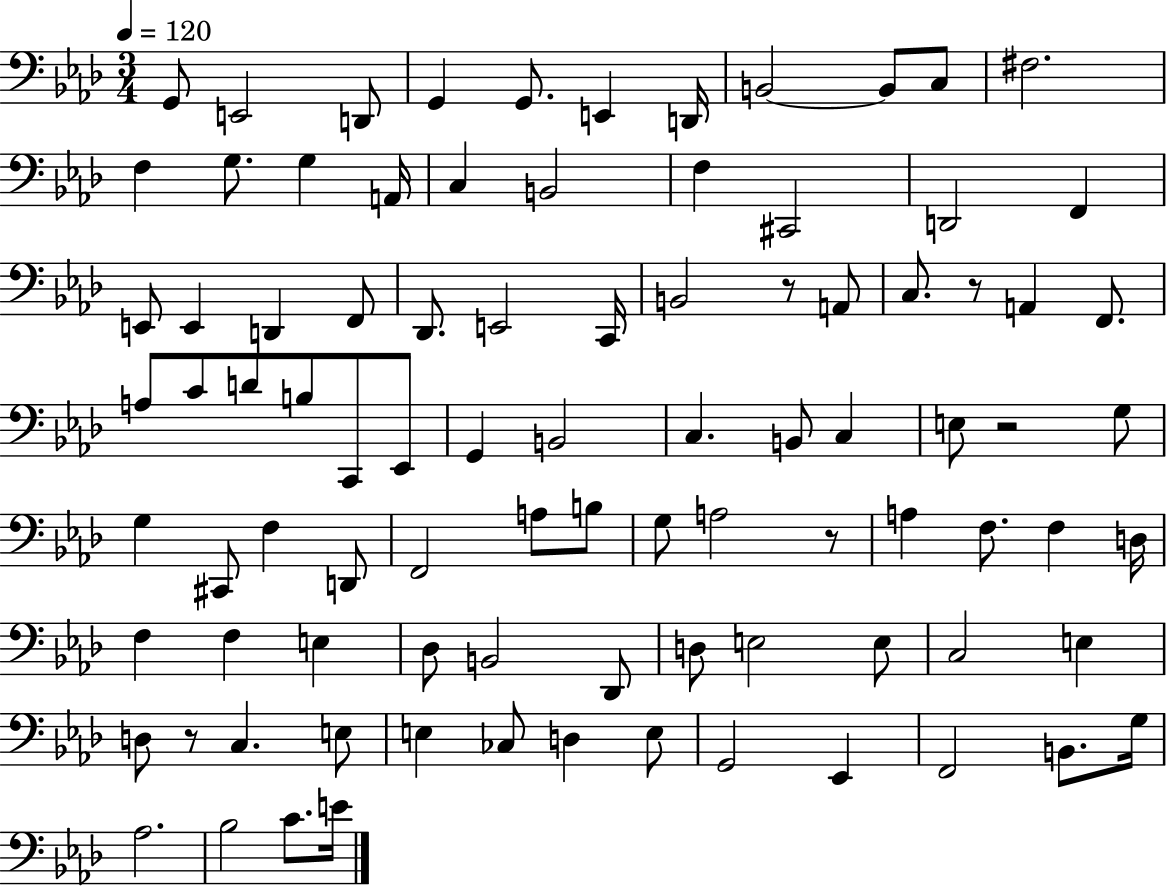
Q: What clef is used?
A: bass